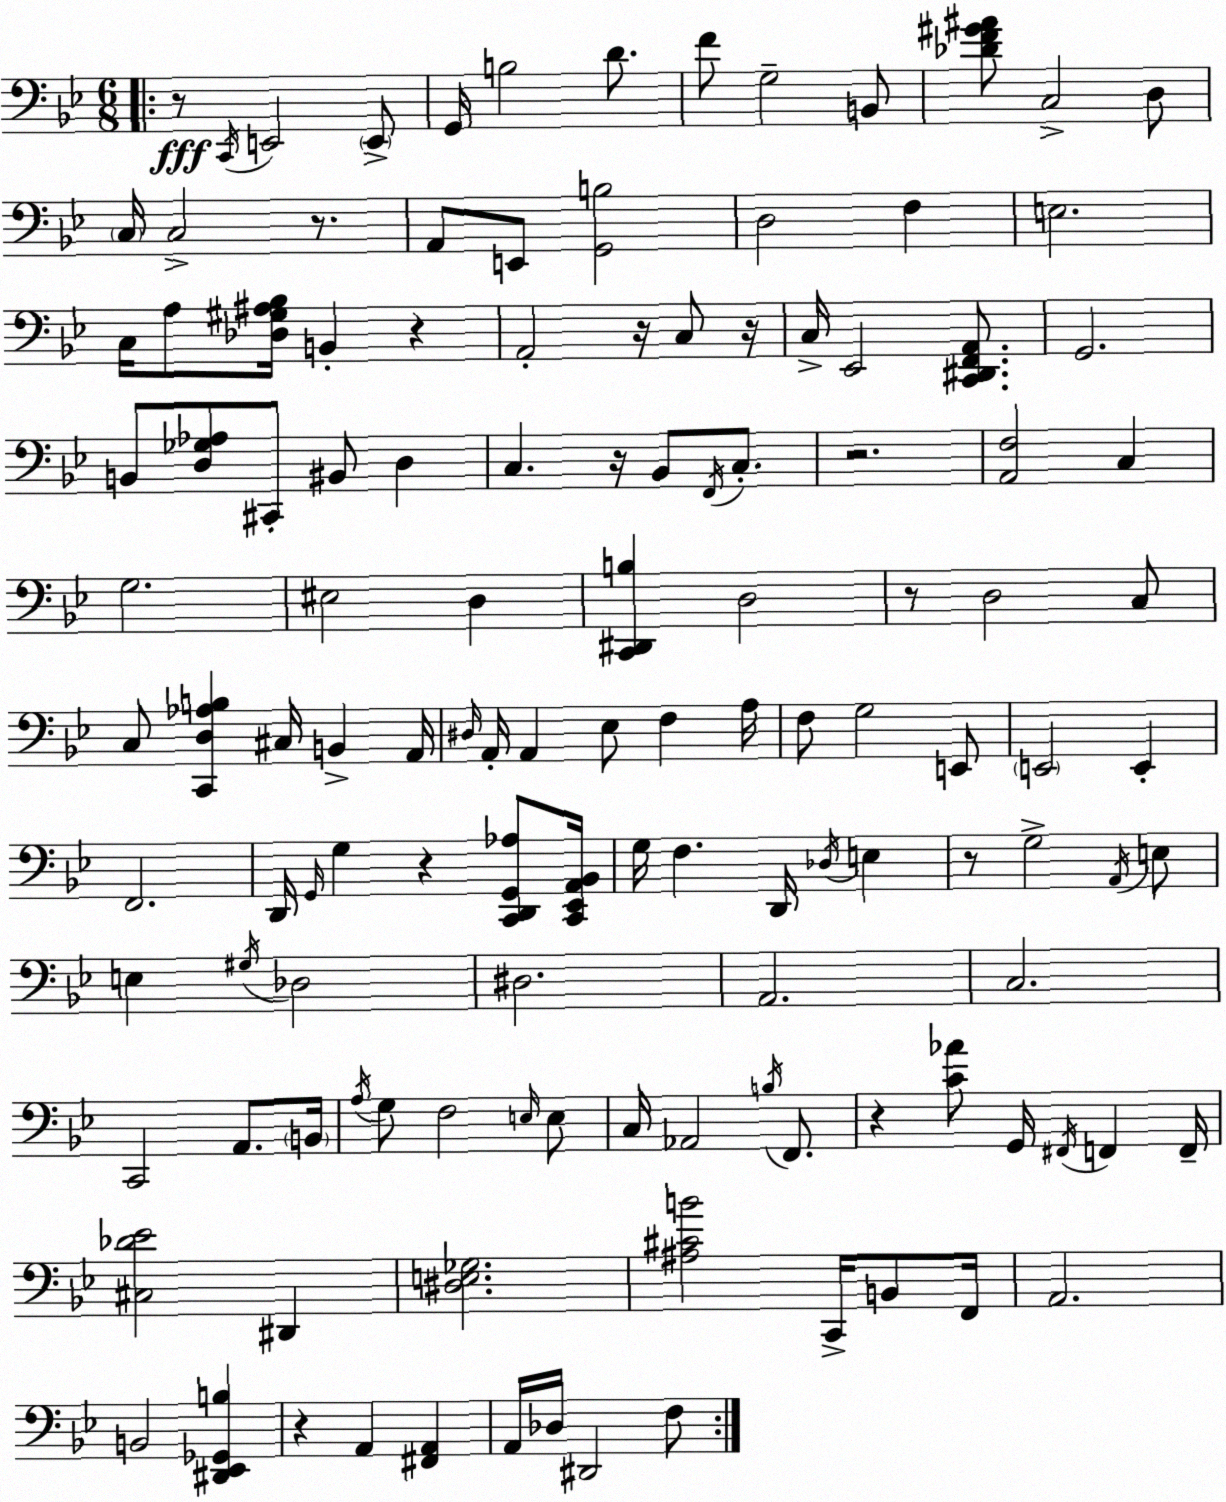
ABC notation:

X:1
T:
M:6/8
L:1/8
K:Gm clef=bass
|: !fff!z {/C,,/2} =E,,4 !accent!=E,, | G,,/2 =B,4 D3/2 | F !tenuto!G,4 =B,, | [_DF^G^A] !accent!C,4 =D, |
C,/2 !accent!C,4 z3/2 | A,, =E,, [G,,=B,]4 | D,4 F,2 | =E,6 |
C,/2 A, [_D,^G,^A,B,]/2 .=B,,2 z2 | .A,,4 z/2 C, z/2 | !accent!C,/2 E,,4 [C,,^D,,F,,A,,]3/2 | G,,6 |
=B,, [D,_G,_A,] .^C,, ^B,, D,2 | C,3 z/2 B,, {/F,,/2} .C,3/2 | z6 | [A,,F,]4 C,2 |
G,6 | ^E,4 D,2 | [C,,^D,,=B,]2 =D,4 | z D,4 C, |
C, [C,,D,_A,=B,]2 ^C,/2 !accent!=B,,2 =A,,/2 | {^D,/2} .A,,/2 A,,2 E, F,2 A,/2 | F, G,4 =E,, | =E,,4 .=E,,2 |
F,,6 | D,,/2 {G,,/2} G,2 z2 [C,,D,,G,,_A,] [C,,E,,=A,,B,,]/2 | G,/2 F,3 D,,/2 {/_D,/2} =E,2 | z !accent!G,4 {/A,,/2} =E, |
=E,2 {/^G,/2} _D,4 | ^D,6 | A,,6 | C,6 |
C,,4 A,,3/2 =B,,/2 | {/A,/2} G, F,4 {=E,/2} =E, | C,/2 _A,,4 {/=B,/2} F,,3/2 | z2 [C_A] G,,/2 {/^F,,/2} =F,,2 !tenuto!=F,,/2 |
[^C,_DE]4 ^D,,2 | [^D,=E,_G,]6 | [^A,^C=B]4 !accent!=C,,/2 =B,, F,,/2 | A,,6 |
=B,,4 [^D,,E,,_G,,=B,]2 | z2 A,,2 [^F,,A,,]2 | A,,/2 _D,/2 ^D,,4 F, :|